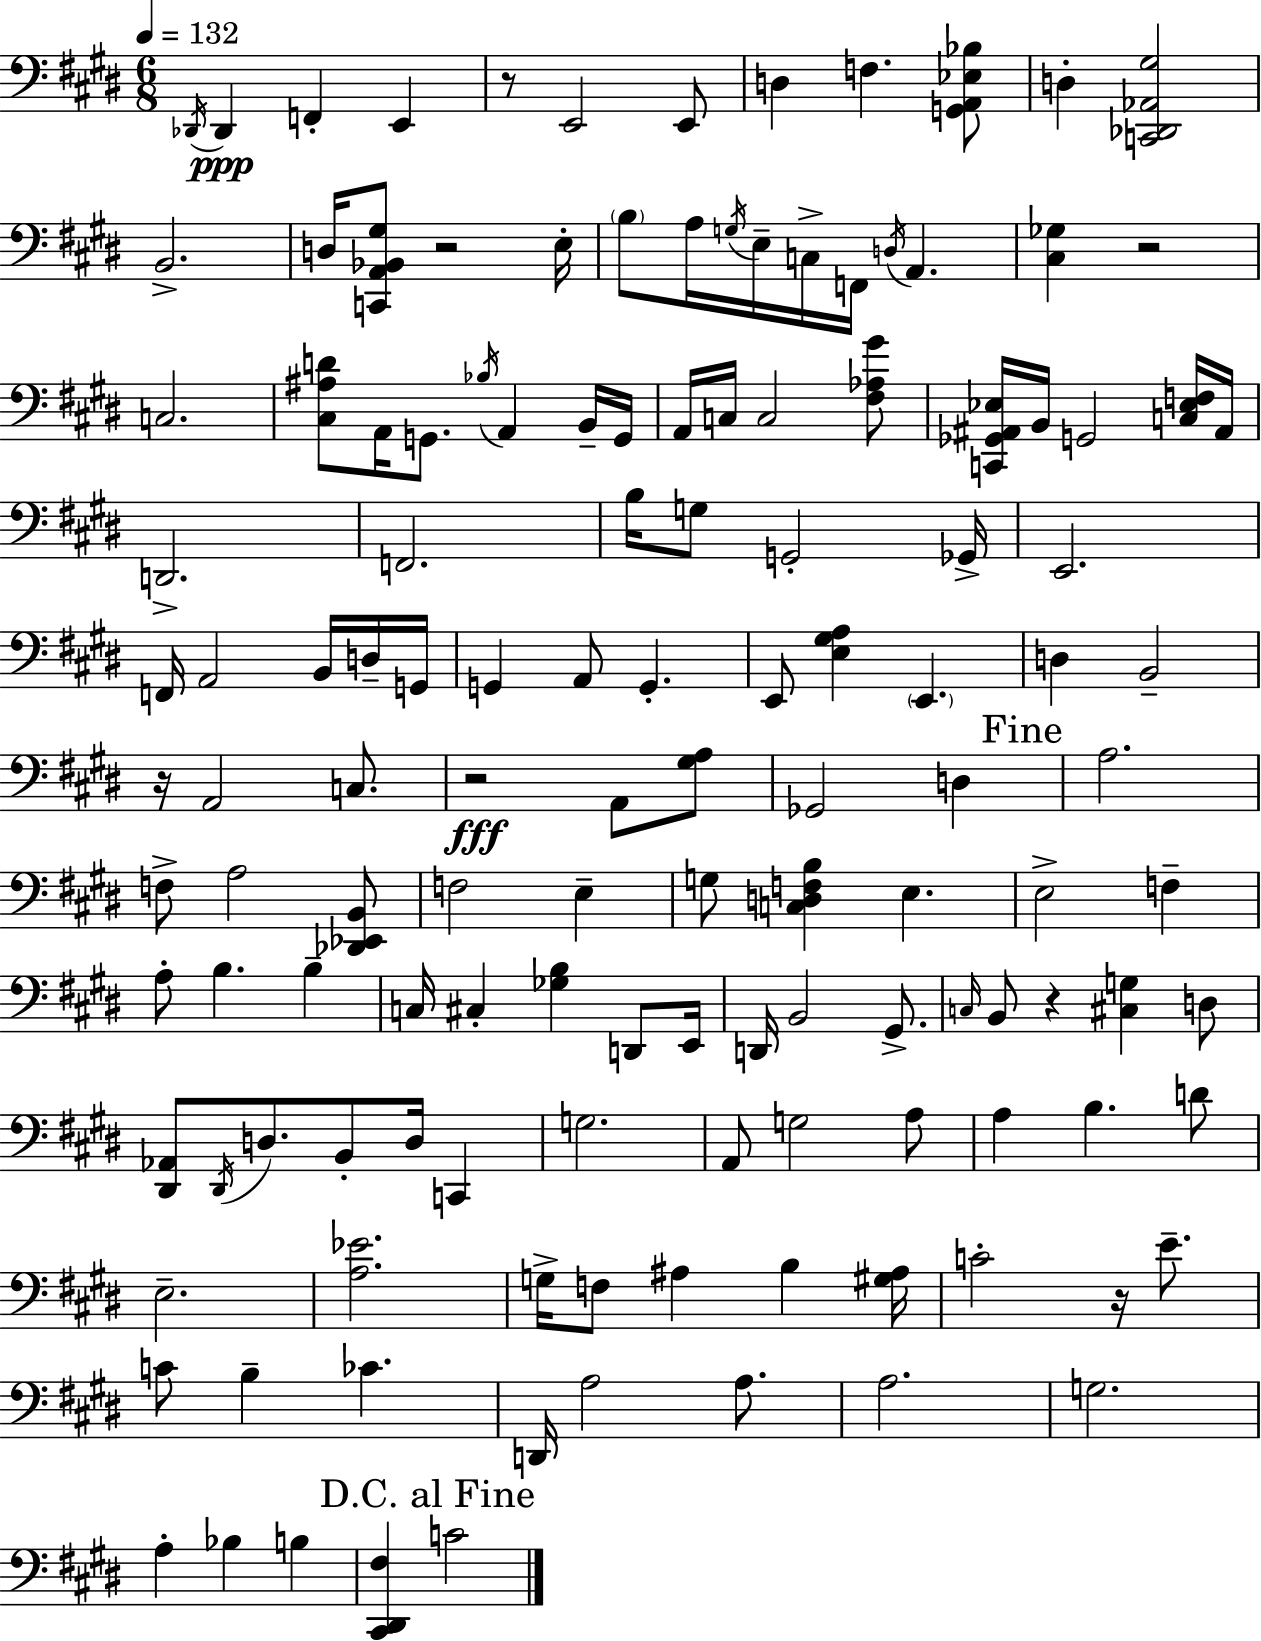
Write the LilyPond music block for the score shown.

{
  \clef bass
  \numericTimeSignature
  \time 6/8
  \key e \major
  \tempo 4 = 132
  \acciaccatura { des,16 }\ppp des,4 f,4-. e,4 | r8 e,2 e,8 | d4 f4. <g, a, ees bes>8 | d4-. <c, des, aes, gis>2 | \break b,2.-> | d16 <c, a, bes, gis>8 r2 e16-. | \parenthesize b8 a16 \acciaccatura { g16 } e16-- c16-> f,16 \acciaccatura { d16 } a,4. | <cis ges>4 r2 | \break c2. | <cis ais d'>8 a,16 g,8. \acciaccatura { bes16 } a,4 b,16-- g,16 | a,16 c16 c2 <fis aes gis'>8 | <c, ges, ais, ees>16 b,16 g,2 <c ees f>16 ais,16 | \break d,2.-> | f,2. | b16 g8 g,2-. ges,16-> | e,2. | \break f,16 a,2 b,16 d16-- g,16 | g,4 a,8 g,4.-. | e,8 <e gis a>4 \parenthesize e,4. | d4 b,2-- | \break r16 a,2 c8. | r2\fff a,8 <gis a>8 | ges,2 d4 | \once \override Score.RehearsalMark.break-visibility = #begin-of-line-invisible \once \override Score.RehearsalMark.self-alignment-X = #RIGHT \mark "Fine" a2. | \break f8-> a2 <des, ees, b,>8 | f2 e4-- | g8 <c d f b>4 e4. | e2-> f4-- | \break a8-. b4. b4-- | c16 cis4-. <ges b>4 d,8 e,16 | d,16 b,2 gis,8.-> | \grace { c16 } b,8 r4 <cis g>4 d8 | \break <dis, aes,>8 \acciaccatura { dis,16 } d8. b,8-. d16 c,4 | g2. | a,8 g2 a8 | a4 b4. d'8 | \break e2.-- | <a ees'>2. | g16-> f8 ais4 b4 <gis ais>16 | c'2-. r16 e'8.-- | \break c'8 b4-- ces'4. | d,16 a2 a8. | a2. | g2. | \break a4-. bes4 b4 | <cis, dis, fis>4 c'2 | \once \override Score.RehearsalMark.break-visibility = #begin-of-line-invisible \once \override Score.RehearsalMark.self-alignment-X = #RIGHT \mark "D.C. al Fine" \bar "|."
}